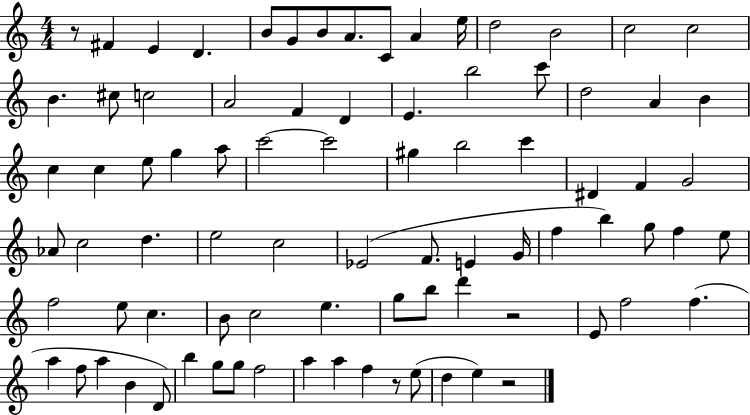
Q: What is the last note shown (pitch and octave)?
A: E5